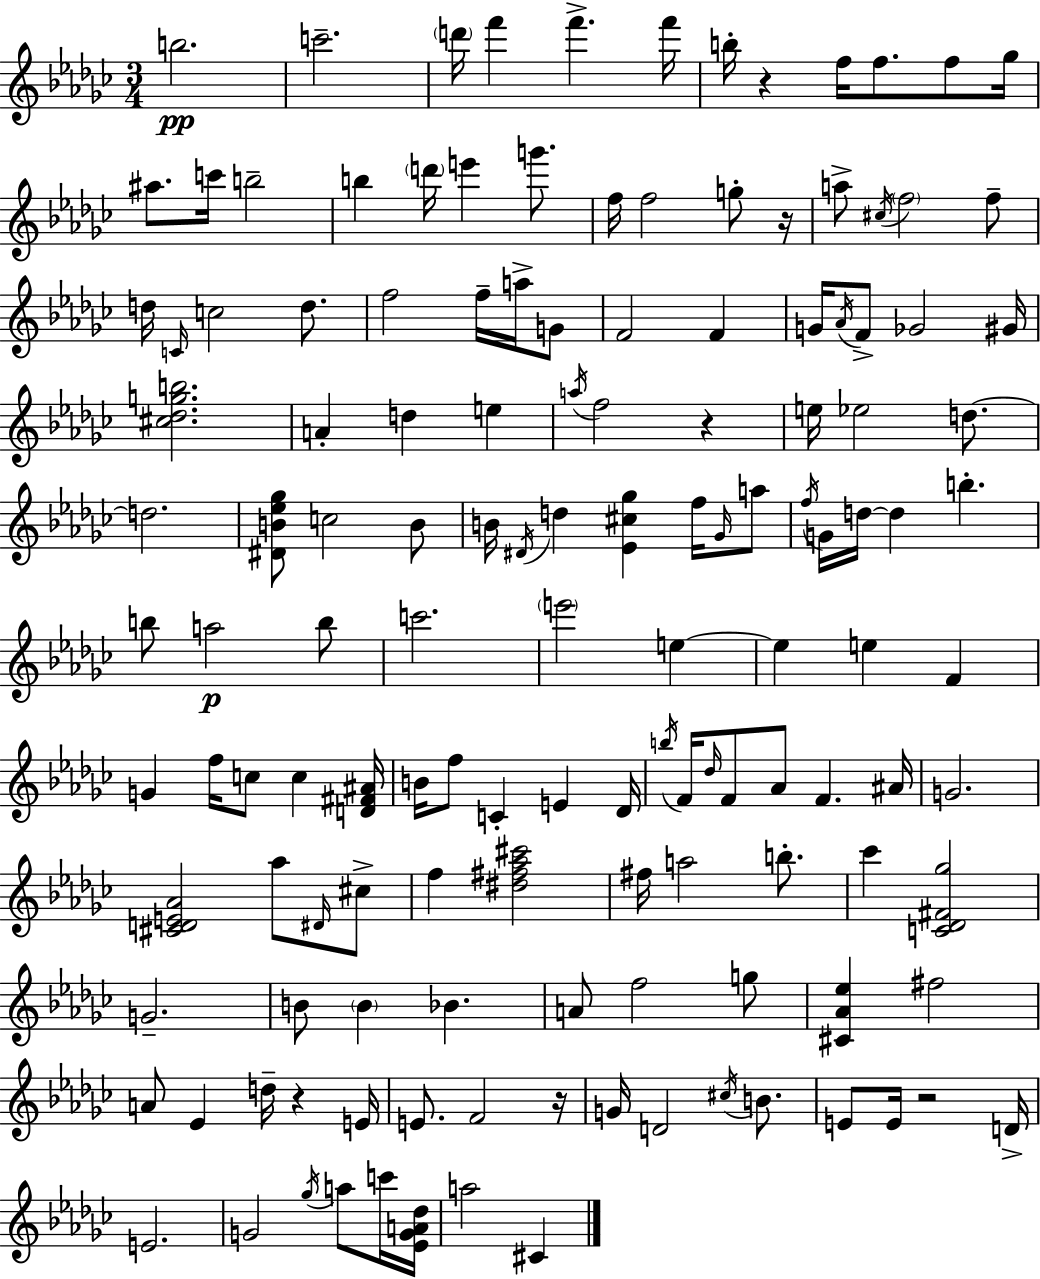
{
  \clef treble
  \numericTimeSignature
  \time 3/4
  \key ees \minor
  b''2.\pp | c'''2.-- | \parenthesize d'''16 f'''4 f'''4.-> f'''16 | b''16-. r4 f''16 f''8. f''8 ges''16 | \break ais''8. c'''16 b''2-- | b''4 \parenthesize d'''16 e'''4 g'''8. | f''16 f''2 g''8-. r16 | a''8-> \acciaccatura { cis''16 } \parenthesize f''2 f''8-- | \break d''16 \grace { c'16 } c''2 d''8. | f''2 f''16-- a''16-> g'8 | f'2 f'4 | g'16 \acciaccatura { aes'16 } f'8-> ges'2 gis'16 | \break <cis'' des'' g'' b''>2. | a'4-. d''4 e''4 | \acciaccatura { a''16 } f''2 r4 | e''16 ees''2 d''8.~ | \break d''2. | <dis' b' ees'' ges''>8 c''2 b'8 | b'16 \acciaccatura { dis'16 } d''4 <ees' cis'' ges''>4 f''16 \grace { ges'16 } a''8 | \acciaccatura { f''16 } g'16 d''16~ d''4 b''4.-. | \break b''8 a''2\p b''8 | c'''2. | \parenthesize e'''2 e''4~ | e''4 e''4 f'4 | \break g'4 f''16 c''8 c''4 <d' fis' ais'>16 | b'16 f''8 c'4-. e'4 des'16 | \acciaccatura { b''16 } f'16 \grace { des''16 } f'8 aes'8 f'4. ais'16 | g'2. | \break <cis' d' e' aes'>2 aes''8 \grace { dis'16 } cis''8-> | f''4 <dis'' fis'' aes'' cis'''>2 | fis''16 a''2 b''8.-. | ces'''4 <c' des' fis' ges''>2 | \break g'2.-- | b'8 \parenthesize b'4 bes'4. | a'8 f''2 g''8 | <cis' aes' ees''>4 fis''2 | \break a'8 ees'4 d''16-- r4 e'16 | e'8. f'2 r16 | g'16 d'2 \acciaccatura { cis''16 } b'8. | e'8 e'16 r2 d'16-> | \break e'2. | g'2 \acciaccatura { ges''16 } a''8 c'''16 <ees' g' a' des''>16 | a''2 cis'4 | \bar "|."
}